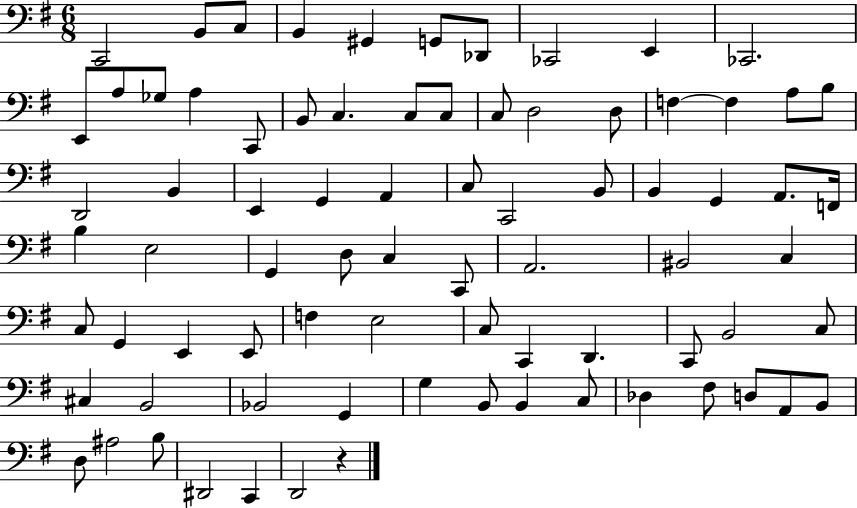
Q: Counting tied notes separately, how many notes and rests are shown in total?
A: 79